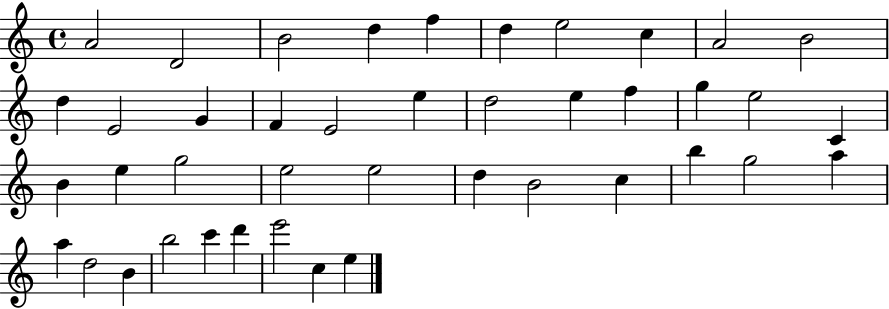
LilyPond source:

{
  \clef treble
  \time 4/4
  \defaultTimeSignature
  \key c \major
  a'2 d'2 | b'2 d''4 f''4 | d''4 e''2 c''4 | a'2 b'2 | \break d''4 e'2 g'4 | f'4 e'2 e''4 | d''2 e''4 f''4 | g''4 e''2 c'4 | \break b'4 e''4 g''2 | e''2 e''2 | d''4 b'2 c''4 | b''4 g''2 a''4 | \break a''4 d''2 b'4 | b''2 c'''4 d'''4 | e'''2 c''4 e''4 | \bar "|."
}